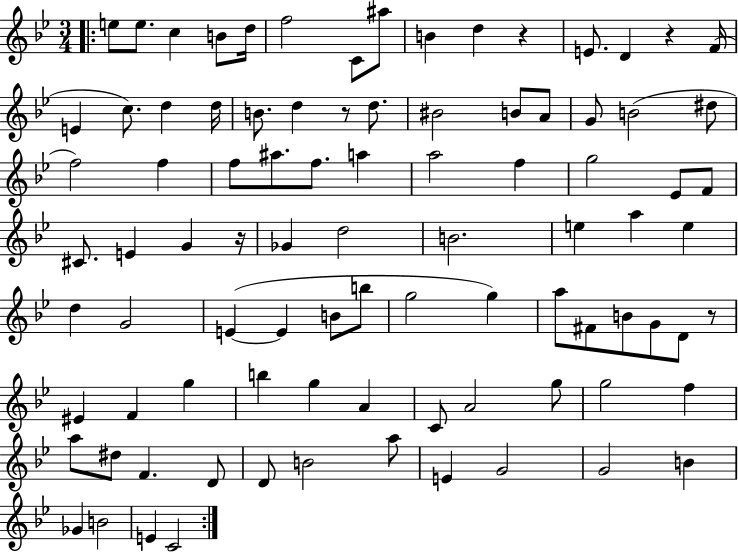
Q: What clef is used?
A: treble